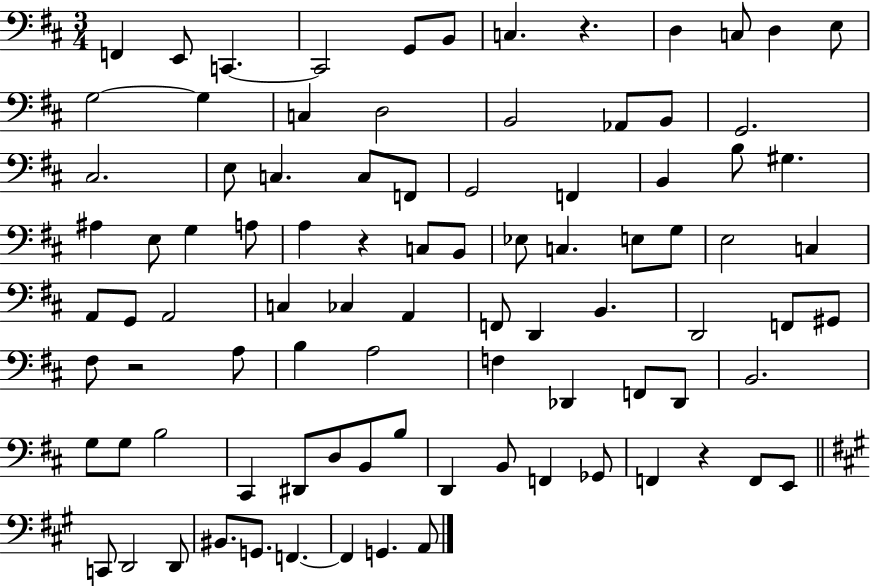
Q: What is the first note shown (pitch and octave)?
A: F2